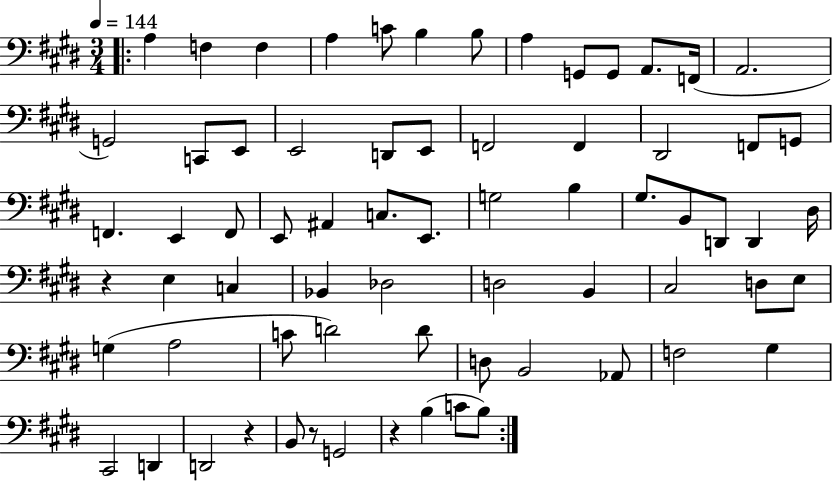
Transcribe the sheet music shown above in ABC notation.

X:1
T:
M:3/4
L:1/8
Q:1/4=144
K:E clef=bass
|: A,2 =F,2 =F,2 | A,2 =C B,2 B, | A,2 =G,, =G,, A,,3/2 (=F,,/2 | A,,6 |
=G,,4) =C,, E,, | E,,4 =D,, E,, | =F,,4 =F,,2 | D,,4 =F,, =G,, |
=F,,3 E,,2 =F,, | E,, ^A,,2 =C,3/2 E,,3/2 | =G,4 B,2 | G,3/2 B,, =D,, =D,,2 ^D,/2 |
z2 E,2 =C,2 | _B,,2 _D,4 | =D,4 B,,2 | C,4 =D, E, |
(=G,2 A,4 | =C =D4) =D | =D, B,,4 _A,, | =F,4 G,2 |
C,,4 =D,,2 | =D,,4 z2 | B,, z =G,,4 | z2 (B,2 =C B,) :|